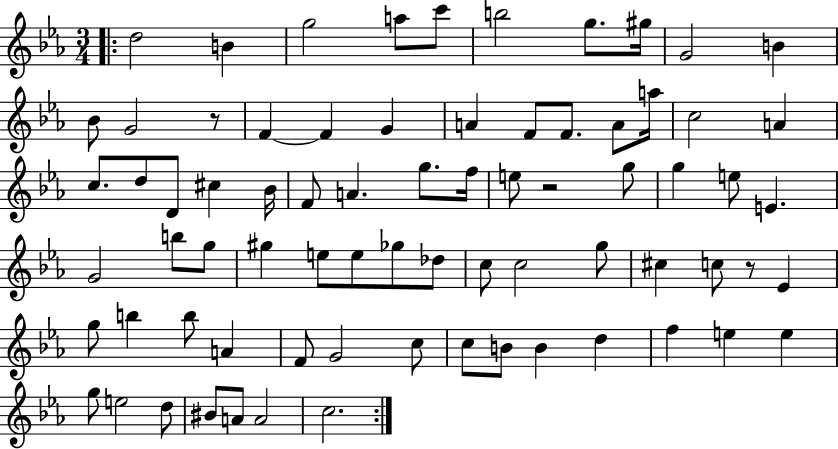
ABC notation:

X:1
T:
M:3/4
L:1/8
K:Eb
|: d4 =B2 | g4 =a c' | =b4 g3/2 ^g/2 | G4 =B2 |
B G4 z | F2- F2 G2 | =A2 F F3/2 =A =a/2 | c4 =A2 |
c3/2 d D ^c2 B/2 | F =A3 g3/2 f/2 | =e z4 g | g2 =e =E3 |
G4 =b g | ^g2 =e =e _g _d | c c4 g | ^c2 =c z E2 |
g =b2 =b =A2 | F G4 c | c =B =B2 d2 | f2 =e2 =e2 |
g =e4 d | ^B =A =A4 | c6 :|